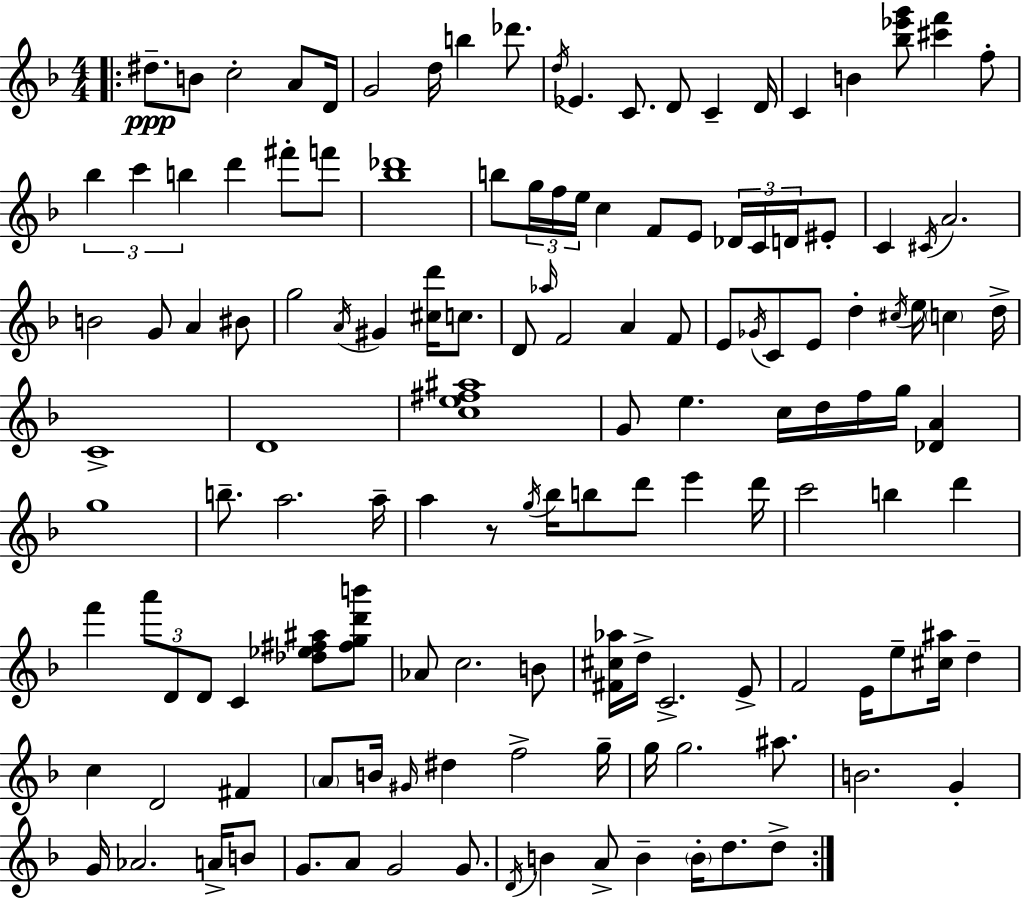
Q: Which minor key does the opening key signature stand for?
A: D minor